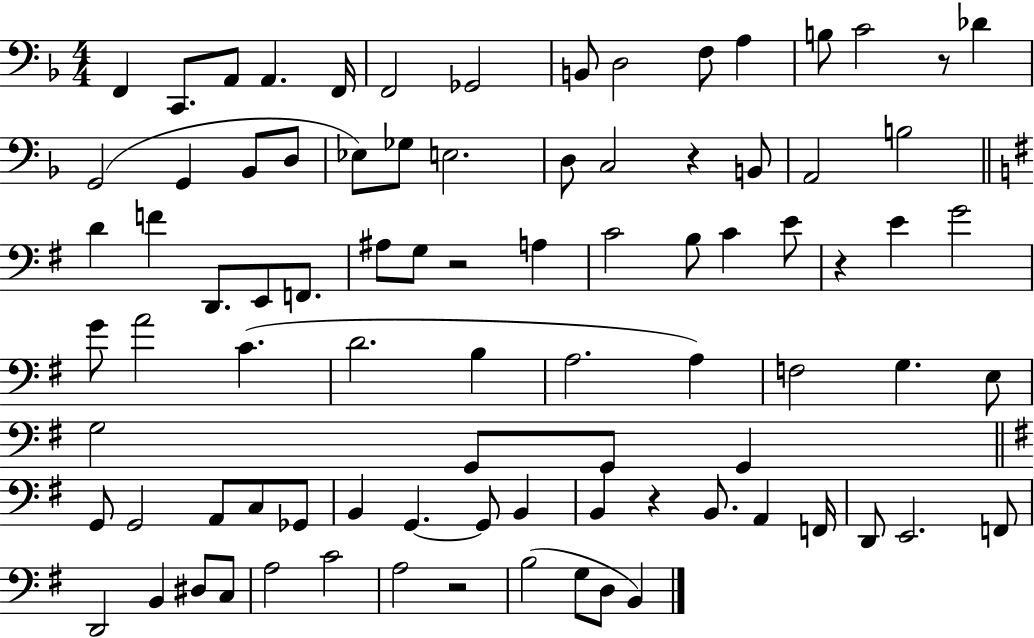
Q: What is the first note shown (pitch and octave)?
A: F2